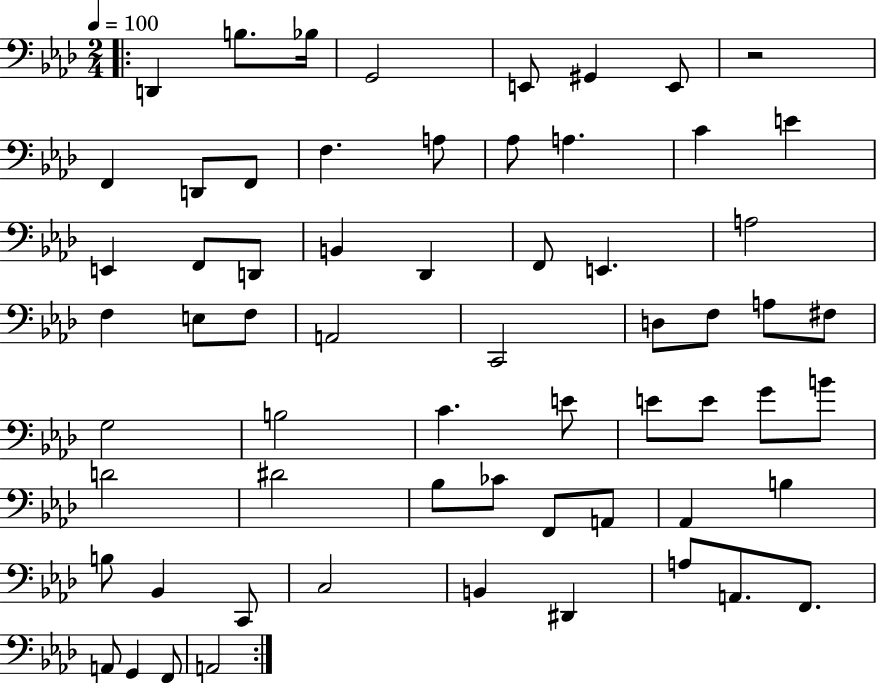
{
  \clef bass
  \numericTimeSignature
  \time 2/4
  \key aes \major
  \tempo 4 = 100
  \repeat volta 2 { \bar ".|:" d,4 b8. bes16 | g,2 | e,8 gis,4 e,8 | r2 | \break f,4 d,8 f,8 | f4. a8 | aes8 a4. | c'4 e'4 | \break e,4 f,8 d,8 | b,4 des,4 | f,8 e,4. | a2 | \break f4 e8 f8 | a,2 | c,2 | d8 f8 a8 fis8 | \break g2 | b2 | c'4. e'8 | e'8 e'8 g'8 b'8 | \break d'2 | dis'2 | bes8 ces'8 f,8 a,8 | aes,4 b4 | \break b8 bes,4 c,8 | c2 | b,4 dis,4 | a8 a,8. f,8. | \break a,8 g,4 f,8 | a,2 | }
}